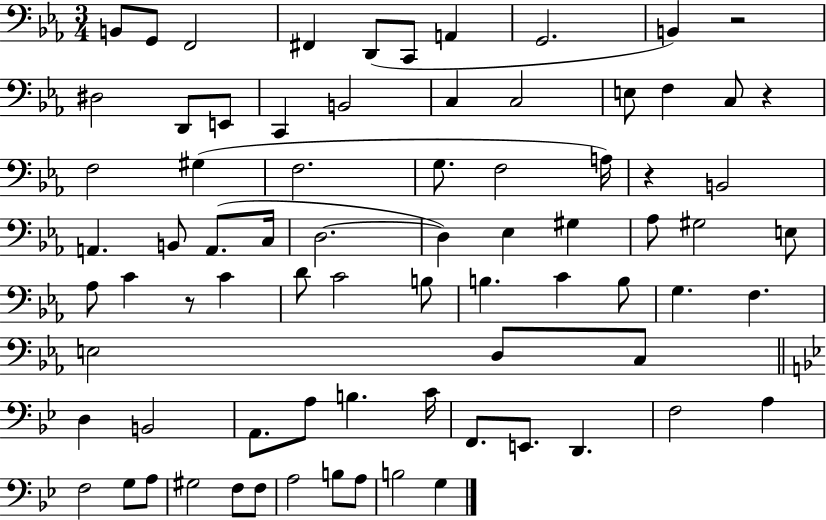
{
  \clef bass
  \numericTimeSignature
  \time 3/4
  \key ees \major
  b,8 g,8 f,2 | fis,4 d,8( c,8 a,4 | g,2. | b,4) r2 | \break dis2 d,8 e,8 | c,4 b,2 | c4 c2 | e8 f4 c8 r4 | \break f2 gis4( | f2. | g8. f2 a16) | r4 b,2 | \break a,4. b,8 a,8.( c16 | d2.~ | d4) ees4 gis4 | aes8 gis2 e8 | \break aes8 c'4 r8 c'4 | d'8 c'2 b8 | b4. c'4 b8 | g4. f4. | \break e2 d8 c8 | \bar "||" \break \key bes \major d4 b,2 | a,8. a8 b4. c'16 | f,8. e,8. d,4. | f2 a4 | \break f2 g8 a8 | gis2 f8 f8 | a2 b8 a8 | b2 g4 | \break \bar "|."
}